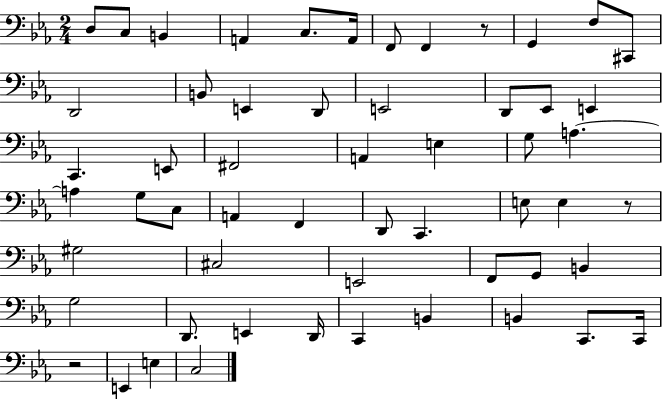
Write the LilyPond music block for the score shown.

{
  \clef bass
  \numericTimeSignature
  \time 2/4
  \key ees \major
  d8 c8 b,4 | a,4 c8. a,16 | f,8 f,4 r8 | g,4 f8 cis,8 | \break d,2 | b,8 e,4 d,8 | e,2 | d,8 ees,8 e,4 | \break c,4. e,8 | fis,2 | a,4 e4 | g8 a4.~ | \break a4 g8 c8 | a,4 f,4 | d,8 c,4. | e8 e4 r8 | \break gis2 | cis2 | e,2 | f,8 g,8 b,4 | \break g2 | d,8. e,4 d,16 | c,4 b,4 | b,4 c,8. c,16 | \break r2 | e,4 e4 | c2 | \bar "|."
}